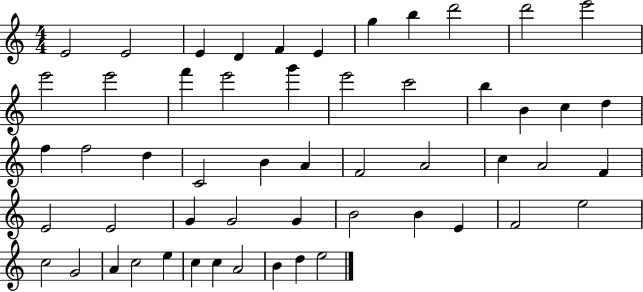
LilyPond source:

{
  \clef treble
  \numericTimeSignature
  \time 4/4
  \key c \major
  e'2 e'2 | e'4 d'4 f'4 e'4 | g''4 b''4 d'''2 | d'''2 e'''2 | \break e'''2 e'''2 | f'''4 e'''2 g'''4 | e'''2 c'''2 | b''4 b'4 c''4 d''4 | \break f''4 f''2 d''4 | c'2 b'4 a'4 | f'2 a'2 | c''4 a'2 f'4 | \break e'2 e'2 | g'4 g'2 g'4 | b'2 b'4 e'4 | f'2 e''2 | \break c''2 g'2 | a'4 c''2 e''4 | c''4 c''4 a'2 | b'4 d''4 e''2 | \break \bar "|."
}